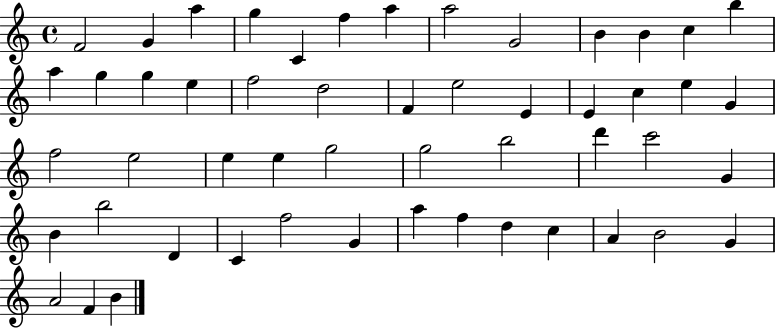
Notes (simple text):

F4/h G4/q A5/q G5/q C4/q F5/q A5/q A5/h G4/h B4/q B4/q C5/q B5/q A5/q G5/q G5/q E5/q F5/h D5/h F4/q E5/h E4/q E4/q C5/q E5/q G4/q F5/h E5/h E5/q E5/q G5/h G5/h B5/h D6/q C6/h G4/q B4/q B5/h D4/q C4/q F5/h G4/q A5/q F5/q D5/q C5/q A4/q B4/h G4/q A4/h F4/q B4/q